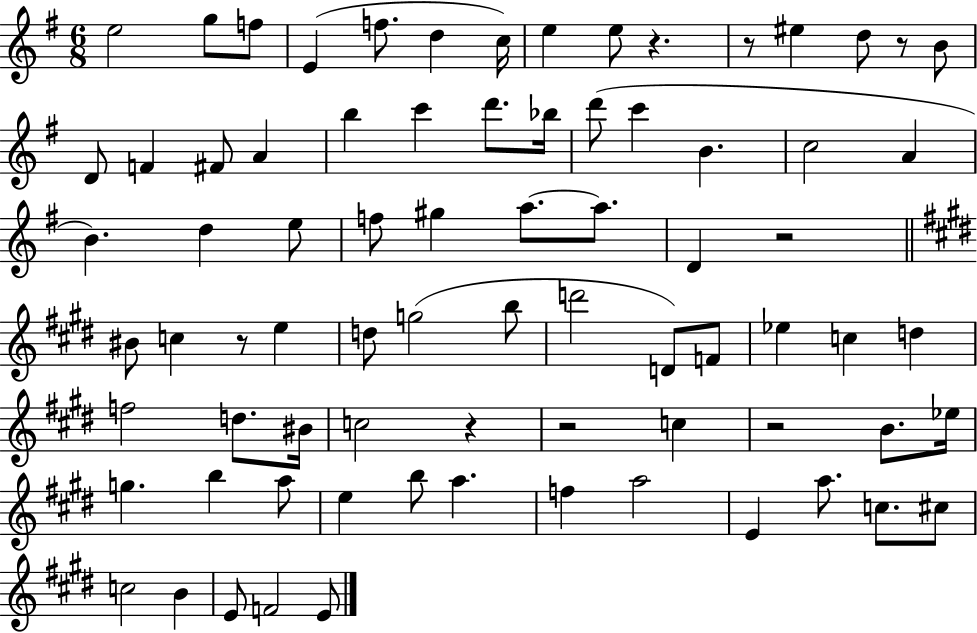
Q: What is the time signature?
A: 6/8